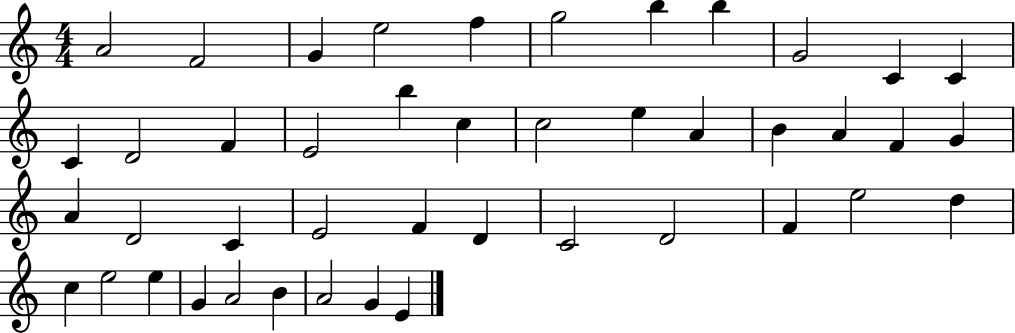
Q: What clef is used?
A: treble